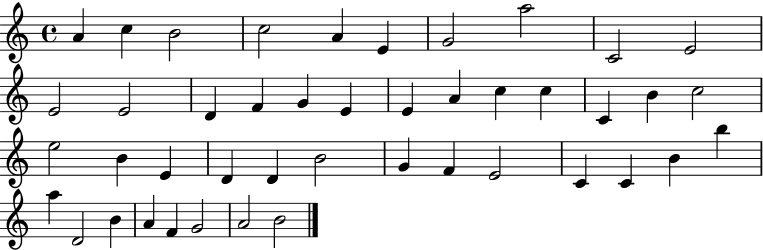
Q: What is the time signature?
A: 4/4